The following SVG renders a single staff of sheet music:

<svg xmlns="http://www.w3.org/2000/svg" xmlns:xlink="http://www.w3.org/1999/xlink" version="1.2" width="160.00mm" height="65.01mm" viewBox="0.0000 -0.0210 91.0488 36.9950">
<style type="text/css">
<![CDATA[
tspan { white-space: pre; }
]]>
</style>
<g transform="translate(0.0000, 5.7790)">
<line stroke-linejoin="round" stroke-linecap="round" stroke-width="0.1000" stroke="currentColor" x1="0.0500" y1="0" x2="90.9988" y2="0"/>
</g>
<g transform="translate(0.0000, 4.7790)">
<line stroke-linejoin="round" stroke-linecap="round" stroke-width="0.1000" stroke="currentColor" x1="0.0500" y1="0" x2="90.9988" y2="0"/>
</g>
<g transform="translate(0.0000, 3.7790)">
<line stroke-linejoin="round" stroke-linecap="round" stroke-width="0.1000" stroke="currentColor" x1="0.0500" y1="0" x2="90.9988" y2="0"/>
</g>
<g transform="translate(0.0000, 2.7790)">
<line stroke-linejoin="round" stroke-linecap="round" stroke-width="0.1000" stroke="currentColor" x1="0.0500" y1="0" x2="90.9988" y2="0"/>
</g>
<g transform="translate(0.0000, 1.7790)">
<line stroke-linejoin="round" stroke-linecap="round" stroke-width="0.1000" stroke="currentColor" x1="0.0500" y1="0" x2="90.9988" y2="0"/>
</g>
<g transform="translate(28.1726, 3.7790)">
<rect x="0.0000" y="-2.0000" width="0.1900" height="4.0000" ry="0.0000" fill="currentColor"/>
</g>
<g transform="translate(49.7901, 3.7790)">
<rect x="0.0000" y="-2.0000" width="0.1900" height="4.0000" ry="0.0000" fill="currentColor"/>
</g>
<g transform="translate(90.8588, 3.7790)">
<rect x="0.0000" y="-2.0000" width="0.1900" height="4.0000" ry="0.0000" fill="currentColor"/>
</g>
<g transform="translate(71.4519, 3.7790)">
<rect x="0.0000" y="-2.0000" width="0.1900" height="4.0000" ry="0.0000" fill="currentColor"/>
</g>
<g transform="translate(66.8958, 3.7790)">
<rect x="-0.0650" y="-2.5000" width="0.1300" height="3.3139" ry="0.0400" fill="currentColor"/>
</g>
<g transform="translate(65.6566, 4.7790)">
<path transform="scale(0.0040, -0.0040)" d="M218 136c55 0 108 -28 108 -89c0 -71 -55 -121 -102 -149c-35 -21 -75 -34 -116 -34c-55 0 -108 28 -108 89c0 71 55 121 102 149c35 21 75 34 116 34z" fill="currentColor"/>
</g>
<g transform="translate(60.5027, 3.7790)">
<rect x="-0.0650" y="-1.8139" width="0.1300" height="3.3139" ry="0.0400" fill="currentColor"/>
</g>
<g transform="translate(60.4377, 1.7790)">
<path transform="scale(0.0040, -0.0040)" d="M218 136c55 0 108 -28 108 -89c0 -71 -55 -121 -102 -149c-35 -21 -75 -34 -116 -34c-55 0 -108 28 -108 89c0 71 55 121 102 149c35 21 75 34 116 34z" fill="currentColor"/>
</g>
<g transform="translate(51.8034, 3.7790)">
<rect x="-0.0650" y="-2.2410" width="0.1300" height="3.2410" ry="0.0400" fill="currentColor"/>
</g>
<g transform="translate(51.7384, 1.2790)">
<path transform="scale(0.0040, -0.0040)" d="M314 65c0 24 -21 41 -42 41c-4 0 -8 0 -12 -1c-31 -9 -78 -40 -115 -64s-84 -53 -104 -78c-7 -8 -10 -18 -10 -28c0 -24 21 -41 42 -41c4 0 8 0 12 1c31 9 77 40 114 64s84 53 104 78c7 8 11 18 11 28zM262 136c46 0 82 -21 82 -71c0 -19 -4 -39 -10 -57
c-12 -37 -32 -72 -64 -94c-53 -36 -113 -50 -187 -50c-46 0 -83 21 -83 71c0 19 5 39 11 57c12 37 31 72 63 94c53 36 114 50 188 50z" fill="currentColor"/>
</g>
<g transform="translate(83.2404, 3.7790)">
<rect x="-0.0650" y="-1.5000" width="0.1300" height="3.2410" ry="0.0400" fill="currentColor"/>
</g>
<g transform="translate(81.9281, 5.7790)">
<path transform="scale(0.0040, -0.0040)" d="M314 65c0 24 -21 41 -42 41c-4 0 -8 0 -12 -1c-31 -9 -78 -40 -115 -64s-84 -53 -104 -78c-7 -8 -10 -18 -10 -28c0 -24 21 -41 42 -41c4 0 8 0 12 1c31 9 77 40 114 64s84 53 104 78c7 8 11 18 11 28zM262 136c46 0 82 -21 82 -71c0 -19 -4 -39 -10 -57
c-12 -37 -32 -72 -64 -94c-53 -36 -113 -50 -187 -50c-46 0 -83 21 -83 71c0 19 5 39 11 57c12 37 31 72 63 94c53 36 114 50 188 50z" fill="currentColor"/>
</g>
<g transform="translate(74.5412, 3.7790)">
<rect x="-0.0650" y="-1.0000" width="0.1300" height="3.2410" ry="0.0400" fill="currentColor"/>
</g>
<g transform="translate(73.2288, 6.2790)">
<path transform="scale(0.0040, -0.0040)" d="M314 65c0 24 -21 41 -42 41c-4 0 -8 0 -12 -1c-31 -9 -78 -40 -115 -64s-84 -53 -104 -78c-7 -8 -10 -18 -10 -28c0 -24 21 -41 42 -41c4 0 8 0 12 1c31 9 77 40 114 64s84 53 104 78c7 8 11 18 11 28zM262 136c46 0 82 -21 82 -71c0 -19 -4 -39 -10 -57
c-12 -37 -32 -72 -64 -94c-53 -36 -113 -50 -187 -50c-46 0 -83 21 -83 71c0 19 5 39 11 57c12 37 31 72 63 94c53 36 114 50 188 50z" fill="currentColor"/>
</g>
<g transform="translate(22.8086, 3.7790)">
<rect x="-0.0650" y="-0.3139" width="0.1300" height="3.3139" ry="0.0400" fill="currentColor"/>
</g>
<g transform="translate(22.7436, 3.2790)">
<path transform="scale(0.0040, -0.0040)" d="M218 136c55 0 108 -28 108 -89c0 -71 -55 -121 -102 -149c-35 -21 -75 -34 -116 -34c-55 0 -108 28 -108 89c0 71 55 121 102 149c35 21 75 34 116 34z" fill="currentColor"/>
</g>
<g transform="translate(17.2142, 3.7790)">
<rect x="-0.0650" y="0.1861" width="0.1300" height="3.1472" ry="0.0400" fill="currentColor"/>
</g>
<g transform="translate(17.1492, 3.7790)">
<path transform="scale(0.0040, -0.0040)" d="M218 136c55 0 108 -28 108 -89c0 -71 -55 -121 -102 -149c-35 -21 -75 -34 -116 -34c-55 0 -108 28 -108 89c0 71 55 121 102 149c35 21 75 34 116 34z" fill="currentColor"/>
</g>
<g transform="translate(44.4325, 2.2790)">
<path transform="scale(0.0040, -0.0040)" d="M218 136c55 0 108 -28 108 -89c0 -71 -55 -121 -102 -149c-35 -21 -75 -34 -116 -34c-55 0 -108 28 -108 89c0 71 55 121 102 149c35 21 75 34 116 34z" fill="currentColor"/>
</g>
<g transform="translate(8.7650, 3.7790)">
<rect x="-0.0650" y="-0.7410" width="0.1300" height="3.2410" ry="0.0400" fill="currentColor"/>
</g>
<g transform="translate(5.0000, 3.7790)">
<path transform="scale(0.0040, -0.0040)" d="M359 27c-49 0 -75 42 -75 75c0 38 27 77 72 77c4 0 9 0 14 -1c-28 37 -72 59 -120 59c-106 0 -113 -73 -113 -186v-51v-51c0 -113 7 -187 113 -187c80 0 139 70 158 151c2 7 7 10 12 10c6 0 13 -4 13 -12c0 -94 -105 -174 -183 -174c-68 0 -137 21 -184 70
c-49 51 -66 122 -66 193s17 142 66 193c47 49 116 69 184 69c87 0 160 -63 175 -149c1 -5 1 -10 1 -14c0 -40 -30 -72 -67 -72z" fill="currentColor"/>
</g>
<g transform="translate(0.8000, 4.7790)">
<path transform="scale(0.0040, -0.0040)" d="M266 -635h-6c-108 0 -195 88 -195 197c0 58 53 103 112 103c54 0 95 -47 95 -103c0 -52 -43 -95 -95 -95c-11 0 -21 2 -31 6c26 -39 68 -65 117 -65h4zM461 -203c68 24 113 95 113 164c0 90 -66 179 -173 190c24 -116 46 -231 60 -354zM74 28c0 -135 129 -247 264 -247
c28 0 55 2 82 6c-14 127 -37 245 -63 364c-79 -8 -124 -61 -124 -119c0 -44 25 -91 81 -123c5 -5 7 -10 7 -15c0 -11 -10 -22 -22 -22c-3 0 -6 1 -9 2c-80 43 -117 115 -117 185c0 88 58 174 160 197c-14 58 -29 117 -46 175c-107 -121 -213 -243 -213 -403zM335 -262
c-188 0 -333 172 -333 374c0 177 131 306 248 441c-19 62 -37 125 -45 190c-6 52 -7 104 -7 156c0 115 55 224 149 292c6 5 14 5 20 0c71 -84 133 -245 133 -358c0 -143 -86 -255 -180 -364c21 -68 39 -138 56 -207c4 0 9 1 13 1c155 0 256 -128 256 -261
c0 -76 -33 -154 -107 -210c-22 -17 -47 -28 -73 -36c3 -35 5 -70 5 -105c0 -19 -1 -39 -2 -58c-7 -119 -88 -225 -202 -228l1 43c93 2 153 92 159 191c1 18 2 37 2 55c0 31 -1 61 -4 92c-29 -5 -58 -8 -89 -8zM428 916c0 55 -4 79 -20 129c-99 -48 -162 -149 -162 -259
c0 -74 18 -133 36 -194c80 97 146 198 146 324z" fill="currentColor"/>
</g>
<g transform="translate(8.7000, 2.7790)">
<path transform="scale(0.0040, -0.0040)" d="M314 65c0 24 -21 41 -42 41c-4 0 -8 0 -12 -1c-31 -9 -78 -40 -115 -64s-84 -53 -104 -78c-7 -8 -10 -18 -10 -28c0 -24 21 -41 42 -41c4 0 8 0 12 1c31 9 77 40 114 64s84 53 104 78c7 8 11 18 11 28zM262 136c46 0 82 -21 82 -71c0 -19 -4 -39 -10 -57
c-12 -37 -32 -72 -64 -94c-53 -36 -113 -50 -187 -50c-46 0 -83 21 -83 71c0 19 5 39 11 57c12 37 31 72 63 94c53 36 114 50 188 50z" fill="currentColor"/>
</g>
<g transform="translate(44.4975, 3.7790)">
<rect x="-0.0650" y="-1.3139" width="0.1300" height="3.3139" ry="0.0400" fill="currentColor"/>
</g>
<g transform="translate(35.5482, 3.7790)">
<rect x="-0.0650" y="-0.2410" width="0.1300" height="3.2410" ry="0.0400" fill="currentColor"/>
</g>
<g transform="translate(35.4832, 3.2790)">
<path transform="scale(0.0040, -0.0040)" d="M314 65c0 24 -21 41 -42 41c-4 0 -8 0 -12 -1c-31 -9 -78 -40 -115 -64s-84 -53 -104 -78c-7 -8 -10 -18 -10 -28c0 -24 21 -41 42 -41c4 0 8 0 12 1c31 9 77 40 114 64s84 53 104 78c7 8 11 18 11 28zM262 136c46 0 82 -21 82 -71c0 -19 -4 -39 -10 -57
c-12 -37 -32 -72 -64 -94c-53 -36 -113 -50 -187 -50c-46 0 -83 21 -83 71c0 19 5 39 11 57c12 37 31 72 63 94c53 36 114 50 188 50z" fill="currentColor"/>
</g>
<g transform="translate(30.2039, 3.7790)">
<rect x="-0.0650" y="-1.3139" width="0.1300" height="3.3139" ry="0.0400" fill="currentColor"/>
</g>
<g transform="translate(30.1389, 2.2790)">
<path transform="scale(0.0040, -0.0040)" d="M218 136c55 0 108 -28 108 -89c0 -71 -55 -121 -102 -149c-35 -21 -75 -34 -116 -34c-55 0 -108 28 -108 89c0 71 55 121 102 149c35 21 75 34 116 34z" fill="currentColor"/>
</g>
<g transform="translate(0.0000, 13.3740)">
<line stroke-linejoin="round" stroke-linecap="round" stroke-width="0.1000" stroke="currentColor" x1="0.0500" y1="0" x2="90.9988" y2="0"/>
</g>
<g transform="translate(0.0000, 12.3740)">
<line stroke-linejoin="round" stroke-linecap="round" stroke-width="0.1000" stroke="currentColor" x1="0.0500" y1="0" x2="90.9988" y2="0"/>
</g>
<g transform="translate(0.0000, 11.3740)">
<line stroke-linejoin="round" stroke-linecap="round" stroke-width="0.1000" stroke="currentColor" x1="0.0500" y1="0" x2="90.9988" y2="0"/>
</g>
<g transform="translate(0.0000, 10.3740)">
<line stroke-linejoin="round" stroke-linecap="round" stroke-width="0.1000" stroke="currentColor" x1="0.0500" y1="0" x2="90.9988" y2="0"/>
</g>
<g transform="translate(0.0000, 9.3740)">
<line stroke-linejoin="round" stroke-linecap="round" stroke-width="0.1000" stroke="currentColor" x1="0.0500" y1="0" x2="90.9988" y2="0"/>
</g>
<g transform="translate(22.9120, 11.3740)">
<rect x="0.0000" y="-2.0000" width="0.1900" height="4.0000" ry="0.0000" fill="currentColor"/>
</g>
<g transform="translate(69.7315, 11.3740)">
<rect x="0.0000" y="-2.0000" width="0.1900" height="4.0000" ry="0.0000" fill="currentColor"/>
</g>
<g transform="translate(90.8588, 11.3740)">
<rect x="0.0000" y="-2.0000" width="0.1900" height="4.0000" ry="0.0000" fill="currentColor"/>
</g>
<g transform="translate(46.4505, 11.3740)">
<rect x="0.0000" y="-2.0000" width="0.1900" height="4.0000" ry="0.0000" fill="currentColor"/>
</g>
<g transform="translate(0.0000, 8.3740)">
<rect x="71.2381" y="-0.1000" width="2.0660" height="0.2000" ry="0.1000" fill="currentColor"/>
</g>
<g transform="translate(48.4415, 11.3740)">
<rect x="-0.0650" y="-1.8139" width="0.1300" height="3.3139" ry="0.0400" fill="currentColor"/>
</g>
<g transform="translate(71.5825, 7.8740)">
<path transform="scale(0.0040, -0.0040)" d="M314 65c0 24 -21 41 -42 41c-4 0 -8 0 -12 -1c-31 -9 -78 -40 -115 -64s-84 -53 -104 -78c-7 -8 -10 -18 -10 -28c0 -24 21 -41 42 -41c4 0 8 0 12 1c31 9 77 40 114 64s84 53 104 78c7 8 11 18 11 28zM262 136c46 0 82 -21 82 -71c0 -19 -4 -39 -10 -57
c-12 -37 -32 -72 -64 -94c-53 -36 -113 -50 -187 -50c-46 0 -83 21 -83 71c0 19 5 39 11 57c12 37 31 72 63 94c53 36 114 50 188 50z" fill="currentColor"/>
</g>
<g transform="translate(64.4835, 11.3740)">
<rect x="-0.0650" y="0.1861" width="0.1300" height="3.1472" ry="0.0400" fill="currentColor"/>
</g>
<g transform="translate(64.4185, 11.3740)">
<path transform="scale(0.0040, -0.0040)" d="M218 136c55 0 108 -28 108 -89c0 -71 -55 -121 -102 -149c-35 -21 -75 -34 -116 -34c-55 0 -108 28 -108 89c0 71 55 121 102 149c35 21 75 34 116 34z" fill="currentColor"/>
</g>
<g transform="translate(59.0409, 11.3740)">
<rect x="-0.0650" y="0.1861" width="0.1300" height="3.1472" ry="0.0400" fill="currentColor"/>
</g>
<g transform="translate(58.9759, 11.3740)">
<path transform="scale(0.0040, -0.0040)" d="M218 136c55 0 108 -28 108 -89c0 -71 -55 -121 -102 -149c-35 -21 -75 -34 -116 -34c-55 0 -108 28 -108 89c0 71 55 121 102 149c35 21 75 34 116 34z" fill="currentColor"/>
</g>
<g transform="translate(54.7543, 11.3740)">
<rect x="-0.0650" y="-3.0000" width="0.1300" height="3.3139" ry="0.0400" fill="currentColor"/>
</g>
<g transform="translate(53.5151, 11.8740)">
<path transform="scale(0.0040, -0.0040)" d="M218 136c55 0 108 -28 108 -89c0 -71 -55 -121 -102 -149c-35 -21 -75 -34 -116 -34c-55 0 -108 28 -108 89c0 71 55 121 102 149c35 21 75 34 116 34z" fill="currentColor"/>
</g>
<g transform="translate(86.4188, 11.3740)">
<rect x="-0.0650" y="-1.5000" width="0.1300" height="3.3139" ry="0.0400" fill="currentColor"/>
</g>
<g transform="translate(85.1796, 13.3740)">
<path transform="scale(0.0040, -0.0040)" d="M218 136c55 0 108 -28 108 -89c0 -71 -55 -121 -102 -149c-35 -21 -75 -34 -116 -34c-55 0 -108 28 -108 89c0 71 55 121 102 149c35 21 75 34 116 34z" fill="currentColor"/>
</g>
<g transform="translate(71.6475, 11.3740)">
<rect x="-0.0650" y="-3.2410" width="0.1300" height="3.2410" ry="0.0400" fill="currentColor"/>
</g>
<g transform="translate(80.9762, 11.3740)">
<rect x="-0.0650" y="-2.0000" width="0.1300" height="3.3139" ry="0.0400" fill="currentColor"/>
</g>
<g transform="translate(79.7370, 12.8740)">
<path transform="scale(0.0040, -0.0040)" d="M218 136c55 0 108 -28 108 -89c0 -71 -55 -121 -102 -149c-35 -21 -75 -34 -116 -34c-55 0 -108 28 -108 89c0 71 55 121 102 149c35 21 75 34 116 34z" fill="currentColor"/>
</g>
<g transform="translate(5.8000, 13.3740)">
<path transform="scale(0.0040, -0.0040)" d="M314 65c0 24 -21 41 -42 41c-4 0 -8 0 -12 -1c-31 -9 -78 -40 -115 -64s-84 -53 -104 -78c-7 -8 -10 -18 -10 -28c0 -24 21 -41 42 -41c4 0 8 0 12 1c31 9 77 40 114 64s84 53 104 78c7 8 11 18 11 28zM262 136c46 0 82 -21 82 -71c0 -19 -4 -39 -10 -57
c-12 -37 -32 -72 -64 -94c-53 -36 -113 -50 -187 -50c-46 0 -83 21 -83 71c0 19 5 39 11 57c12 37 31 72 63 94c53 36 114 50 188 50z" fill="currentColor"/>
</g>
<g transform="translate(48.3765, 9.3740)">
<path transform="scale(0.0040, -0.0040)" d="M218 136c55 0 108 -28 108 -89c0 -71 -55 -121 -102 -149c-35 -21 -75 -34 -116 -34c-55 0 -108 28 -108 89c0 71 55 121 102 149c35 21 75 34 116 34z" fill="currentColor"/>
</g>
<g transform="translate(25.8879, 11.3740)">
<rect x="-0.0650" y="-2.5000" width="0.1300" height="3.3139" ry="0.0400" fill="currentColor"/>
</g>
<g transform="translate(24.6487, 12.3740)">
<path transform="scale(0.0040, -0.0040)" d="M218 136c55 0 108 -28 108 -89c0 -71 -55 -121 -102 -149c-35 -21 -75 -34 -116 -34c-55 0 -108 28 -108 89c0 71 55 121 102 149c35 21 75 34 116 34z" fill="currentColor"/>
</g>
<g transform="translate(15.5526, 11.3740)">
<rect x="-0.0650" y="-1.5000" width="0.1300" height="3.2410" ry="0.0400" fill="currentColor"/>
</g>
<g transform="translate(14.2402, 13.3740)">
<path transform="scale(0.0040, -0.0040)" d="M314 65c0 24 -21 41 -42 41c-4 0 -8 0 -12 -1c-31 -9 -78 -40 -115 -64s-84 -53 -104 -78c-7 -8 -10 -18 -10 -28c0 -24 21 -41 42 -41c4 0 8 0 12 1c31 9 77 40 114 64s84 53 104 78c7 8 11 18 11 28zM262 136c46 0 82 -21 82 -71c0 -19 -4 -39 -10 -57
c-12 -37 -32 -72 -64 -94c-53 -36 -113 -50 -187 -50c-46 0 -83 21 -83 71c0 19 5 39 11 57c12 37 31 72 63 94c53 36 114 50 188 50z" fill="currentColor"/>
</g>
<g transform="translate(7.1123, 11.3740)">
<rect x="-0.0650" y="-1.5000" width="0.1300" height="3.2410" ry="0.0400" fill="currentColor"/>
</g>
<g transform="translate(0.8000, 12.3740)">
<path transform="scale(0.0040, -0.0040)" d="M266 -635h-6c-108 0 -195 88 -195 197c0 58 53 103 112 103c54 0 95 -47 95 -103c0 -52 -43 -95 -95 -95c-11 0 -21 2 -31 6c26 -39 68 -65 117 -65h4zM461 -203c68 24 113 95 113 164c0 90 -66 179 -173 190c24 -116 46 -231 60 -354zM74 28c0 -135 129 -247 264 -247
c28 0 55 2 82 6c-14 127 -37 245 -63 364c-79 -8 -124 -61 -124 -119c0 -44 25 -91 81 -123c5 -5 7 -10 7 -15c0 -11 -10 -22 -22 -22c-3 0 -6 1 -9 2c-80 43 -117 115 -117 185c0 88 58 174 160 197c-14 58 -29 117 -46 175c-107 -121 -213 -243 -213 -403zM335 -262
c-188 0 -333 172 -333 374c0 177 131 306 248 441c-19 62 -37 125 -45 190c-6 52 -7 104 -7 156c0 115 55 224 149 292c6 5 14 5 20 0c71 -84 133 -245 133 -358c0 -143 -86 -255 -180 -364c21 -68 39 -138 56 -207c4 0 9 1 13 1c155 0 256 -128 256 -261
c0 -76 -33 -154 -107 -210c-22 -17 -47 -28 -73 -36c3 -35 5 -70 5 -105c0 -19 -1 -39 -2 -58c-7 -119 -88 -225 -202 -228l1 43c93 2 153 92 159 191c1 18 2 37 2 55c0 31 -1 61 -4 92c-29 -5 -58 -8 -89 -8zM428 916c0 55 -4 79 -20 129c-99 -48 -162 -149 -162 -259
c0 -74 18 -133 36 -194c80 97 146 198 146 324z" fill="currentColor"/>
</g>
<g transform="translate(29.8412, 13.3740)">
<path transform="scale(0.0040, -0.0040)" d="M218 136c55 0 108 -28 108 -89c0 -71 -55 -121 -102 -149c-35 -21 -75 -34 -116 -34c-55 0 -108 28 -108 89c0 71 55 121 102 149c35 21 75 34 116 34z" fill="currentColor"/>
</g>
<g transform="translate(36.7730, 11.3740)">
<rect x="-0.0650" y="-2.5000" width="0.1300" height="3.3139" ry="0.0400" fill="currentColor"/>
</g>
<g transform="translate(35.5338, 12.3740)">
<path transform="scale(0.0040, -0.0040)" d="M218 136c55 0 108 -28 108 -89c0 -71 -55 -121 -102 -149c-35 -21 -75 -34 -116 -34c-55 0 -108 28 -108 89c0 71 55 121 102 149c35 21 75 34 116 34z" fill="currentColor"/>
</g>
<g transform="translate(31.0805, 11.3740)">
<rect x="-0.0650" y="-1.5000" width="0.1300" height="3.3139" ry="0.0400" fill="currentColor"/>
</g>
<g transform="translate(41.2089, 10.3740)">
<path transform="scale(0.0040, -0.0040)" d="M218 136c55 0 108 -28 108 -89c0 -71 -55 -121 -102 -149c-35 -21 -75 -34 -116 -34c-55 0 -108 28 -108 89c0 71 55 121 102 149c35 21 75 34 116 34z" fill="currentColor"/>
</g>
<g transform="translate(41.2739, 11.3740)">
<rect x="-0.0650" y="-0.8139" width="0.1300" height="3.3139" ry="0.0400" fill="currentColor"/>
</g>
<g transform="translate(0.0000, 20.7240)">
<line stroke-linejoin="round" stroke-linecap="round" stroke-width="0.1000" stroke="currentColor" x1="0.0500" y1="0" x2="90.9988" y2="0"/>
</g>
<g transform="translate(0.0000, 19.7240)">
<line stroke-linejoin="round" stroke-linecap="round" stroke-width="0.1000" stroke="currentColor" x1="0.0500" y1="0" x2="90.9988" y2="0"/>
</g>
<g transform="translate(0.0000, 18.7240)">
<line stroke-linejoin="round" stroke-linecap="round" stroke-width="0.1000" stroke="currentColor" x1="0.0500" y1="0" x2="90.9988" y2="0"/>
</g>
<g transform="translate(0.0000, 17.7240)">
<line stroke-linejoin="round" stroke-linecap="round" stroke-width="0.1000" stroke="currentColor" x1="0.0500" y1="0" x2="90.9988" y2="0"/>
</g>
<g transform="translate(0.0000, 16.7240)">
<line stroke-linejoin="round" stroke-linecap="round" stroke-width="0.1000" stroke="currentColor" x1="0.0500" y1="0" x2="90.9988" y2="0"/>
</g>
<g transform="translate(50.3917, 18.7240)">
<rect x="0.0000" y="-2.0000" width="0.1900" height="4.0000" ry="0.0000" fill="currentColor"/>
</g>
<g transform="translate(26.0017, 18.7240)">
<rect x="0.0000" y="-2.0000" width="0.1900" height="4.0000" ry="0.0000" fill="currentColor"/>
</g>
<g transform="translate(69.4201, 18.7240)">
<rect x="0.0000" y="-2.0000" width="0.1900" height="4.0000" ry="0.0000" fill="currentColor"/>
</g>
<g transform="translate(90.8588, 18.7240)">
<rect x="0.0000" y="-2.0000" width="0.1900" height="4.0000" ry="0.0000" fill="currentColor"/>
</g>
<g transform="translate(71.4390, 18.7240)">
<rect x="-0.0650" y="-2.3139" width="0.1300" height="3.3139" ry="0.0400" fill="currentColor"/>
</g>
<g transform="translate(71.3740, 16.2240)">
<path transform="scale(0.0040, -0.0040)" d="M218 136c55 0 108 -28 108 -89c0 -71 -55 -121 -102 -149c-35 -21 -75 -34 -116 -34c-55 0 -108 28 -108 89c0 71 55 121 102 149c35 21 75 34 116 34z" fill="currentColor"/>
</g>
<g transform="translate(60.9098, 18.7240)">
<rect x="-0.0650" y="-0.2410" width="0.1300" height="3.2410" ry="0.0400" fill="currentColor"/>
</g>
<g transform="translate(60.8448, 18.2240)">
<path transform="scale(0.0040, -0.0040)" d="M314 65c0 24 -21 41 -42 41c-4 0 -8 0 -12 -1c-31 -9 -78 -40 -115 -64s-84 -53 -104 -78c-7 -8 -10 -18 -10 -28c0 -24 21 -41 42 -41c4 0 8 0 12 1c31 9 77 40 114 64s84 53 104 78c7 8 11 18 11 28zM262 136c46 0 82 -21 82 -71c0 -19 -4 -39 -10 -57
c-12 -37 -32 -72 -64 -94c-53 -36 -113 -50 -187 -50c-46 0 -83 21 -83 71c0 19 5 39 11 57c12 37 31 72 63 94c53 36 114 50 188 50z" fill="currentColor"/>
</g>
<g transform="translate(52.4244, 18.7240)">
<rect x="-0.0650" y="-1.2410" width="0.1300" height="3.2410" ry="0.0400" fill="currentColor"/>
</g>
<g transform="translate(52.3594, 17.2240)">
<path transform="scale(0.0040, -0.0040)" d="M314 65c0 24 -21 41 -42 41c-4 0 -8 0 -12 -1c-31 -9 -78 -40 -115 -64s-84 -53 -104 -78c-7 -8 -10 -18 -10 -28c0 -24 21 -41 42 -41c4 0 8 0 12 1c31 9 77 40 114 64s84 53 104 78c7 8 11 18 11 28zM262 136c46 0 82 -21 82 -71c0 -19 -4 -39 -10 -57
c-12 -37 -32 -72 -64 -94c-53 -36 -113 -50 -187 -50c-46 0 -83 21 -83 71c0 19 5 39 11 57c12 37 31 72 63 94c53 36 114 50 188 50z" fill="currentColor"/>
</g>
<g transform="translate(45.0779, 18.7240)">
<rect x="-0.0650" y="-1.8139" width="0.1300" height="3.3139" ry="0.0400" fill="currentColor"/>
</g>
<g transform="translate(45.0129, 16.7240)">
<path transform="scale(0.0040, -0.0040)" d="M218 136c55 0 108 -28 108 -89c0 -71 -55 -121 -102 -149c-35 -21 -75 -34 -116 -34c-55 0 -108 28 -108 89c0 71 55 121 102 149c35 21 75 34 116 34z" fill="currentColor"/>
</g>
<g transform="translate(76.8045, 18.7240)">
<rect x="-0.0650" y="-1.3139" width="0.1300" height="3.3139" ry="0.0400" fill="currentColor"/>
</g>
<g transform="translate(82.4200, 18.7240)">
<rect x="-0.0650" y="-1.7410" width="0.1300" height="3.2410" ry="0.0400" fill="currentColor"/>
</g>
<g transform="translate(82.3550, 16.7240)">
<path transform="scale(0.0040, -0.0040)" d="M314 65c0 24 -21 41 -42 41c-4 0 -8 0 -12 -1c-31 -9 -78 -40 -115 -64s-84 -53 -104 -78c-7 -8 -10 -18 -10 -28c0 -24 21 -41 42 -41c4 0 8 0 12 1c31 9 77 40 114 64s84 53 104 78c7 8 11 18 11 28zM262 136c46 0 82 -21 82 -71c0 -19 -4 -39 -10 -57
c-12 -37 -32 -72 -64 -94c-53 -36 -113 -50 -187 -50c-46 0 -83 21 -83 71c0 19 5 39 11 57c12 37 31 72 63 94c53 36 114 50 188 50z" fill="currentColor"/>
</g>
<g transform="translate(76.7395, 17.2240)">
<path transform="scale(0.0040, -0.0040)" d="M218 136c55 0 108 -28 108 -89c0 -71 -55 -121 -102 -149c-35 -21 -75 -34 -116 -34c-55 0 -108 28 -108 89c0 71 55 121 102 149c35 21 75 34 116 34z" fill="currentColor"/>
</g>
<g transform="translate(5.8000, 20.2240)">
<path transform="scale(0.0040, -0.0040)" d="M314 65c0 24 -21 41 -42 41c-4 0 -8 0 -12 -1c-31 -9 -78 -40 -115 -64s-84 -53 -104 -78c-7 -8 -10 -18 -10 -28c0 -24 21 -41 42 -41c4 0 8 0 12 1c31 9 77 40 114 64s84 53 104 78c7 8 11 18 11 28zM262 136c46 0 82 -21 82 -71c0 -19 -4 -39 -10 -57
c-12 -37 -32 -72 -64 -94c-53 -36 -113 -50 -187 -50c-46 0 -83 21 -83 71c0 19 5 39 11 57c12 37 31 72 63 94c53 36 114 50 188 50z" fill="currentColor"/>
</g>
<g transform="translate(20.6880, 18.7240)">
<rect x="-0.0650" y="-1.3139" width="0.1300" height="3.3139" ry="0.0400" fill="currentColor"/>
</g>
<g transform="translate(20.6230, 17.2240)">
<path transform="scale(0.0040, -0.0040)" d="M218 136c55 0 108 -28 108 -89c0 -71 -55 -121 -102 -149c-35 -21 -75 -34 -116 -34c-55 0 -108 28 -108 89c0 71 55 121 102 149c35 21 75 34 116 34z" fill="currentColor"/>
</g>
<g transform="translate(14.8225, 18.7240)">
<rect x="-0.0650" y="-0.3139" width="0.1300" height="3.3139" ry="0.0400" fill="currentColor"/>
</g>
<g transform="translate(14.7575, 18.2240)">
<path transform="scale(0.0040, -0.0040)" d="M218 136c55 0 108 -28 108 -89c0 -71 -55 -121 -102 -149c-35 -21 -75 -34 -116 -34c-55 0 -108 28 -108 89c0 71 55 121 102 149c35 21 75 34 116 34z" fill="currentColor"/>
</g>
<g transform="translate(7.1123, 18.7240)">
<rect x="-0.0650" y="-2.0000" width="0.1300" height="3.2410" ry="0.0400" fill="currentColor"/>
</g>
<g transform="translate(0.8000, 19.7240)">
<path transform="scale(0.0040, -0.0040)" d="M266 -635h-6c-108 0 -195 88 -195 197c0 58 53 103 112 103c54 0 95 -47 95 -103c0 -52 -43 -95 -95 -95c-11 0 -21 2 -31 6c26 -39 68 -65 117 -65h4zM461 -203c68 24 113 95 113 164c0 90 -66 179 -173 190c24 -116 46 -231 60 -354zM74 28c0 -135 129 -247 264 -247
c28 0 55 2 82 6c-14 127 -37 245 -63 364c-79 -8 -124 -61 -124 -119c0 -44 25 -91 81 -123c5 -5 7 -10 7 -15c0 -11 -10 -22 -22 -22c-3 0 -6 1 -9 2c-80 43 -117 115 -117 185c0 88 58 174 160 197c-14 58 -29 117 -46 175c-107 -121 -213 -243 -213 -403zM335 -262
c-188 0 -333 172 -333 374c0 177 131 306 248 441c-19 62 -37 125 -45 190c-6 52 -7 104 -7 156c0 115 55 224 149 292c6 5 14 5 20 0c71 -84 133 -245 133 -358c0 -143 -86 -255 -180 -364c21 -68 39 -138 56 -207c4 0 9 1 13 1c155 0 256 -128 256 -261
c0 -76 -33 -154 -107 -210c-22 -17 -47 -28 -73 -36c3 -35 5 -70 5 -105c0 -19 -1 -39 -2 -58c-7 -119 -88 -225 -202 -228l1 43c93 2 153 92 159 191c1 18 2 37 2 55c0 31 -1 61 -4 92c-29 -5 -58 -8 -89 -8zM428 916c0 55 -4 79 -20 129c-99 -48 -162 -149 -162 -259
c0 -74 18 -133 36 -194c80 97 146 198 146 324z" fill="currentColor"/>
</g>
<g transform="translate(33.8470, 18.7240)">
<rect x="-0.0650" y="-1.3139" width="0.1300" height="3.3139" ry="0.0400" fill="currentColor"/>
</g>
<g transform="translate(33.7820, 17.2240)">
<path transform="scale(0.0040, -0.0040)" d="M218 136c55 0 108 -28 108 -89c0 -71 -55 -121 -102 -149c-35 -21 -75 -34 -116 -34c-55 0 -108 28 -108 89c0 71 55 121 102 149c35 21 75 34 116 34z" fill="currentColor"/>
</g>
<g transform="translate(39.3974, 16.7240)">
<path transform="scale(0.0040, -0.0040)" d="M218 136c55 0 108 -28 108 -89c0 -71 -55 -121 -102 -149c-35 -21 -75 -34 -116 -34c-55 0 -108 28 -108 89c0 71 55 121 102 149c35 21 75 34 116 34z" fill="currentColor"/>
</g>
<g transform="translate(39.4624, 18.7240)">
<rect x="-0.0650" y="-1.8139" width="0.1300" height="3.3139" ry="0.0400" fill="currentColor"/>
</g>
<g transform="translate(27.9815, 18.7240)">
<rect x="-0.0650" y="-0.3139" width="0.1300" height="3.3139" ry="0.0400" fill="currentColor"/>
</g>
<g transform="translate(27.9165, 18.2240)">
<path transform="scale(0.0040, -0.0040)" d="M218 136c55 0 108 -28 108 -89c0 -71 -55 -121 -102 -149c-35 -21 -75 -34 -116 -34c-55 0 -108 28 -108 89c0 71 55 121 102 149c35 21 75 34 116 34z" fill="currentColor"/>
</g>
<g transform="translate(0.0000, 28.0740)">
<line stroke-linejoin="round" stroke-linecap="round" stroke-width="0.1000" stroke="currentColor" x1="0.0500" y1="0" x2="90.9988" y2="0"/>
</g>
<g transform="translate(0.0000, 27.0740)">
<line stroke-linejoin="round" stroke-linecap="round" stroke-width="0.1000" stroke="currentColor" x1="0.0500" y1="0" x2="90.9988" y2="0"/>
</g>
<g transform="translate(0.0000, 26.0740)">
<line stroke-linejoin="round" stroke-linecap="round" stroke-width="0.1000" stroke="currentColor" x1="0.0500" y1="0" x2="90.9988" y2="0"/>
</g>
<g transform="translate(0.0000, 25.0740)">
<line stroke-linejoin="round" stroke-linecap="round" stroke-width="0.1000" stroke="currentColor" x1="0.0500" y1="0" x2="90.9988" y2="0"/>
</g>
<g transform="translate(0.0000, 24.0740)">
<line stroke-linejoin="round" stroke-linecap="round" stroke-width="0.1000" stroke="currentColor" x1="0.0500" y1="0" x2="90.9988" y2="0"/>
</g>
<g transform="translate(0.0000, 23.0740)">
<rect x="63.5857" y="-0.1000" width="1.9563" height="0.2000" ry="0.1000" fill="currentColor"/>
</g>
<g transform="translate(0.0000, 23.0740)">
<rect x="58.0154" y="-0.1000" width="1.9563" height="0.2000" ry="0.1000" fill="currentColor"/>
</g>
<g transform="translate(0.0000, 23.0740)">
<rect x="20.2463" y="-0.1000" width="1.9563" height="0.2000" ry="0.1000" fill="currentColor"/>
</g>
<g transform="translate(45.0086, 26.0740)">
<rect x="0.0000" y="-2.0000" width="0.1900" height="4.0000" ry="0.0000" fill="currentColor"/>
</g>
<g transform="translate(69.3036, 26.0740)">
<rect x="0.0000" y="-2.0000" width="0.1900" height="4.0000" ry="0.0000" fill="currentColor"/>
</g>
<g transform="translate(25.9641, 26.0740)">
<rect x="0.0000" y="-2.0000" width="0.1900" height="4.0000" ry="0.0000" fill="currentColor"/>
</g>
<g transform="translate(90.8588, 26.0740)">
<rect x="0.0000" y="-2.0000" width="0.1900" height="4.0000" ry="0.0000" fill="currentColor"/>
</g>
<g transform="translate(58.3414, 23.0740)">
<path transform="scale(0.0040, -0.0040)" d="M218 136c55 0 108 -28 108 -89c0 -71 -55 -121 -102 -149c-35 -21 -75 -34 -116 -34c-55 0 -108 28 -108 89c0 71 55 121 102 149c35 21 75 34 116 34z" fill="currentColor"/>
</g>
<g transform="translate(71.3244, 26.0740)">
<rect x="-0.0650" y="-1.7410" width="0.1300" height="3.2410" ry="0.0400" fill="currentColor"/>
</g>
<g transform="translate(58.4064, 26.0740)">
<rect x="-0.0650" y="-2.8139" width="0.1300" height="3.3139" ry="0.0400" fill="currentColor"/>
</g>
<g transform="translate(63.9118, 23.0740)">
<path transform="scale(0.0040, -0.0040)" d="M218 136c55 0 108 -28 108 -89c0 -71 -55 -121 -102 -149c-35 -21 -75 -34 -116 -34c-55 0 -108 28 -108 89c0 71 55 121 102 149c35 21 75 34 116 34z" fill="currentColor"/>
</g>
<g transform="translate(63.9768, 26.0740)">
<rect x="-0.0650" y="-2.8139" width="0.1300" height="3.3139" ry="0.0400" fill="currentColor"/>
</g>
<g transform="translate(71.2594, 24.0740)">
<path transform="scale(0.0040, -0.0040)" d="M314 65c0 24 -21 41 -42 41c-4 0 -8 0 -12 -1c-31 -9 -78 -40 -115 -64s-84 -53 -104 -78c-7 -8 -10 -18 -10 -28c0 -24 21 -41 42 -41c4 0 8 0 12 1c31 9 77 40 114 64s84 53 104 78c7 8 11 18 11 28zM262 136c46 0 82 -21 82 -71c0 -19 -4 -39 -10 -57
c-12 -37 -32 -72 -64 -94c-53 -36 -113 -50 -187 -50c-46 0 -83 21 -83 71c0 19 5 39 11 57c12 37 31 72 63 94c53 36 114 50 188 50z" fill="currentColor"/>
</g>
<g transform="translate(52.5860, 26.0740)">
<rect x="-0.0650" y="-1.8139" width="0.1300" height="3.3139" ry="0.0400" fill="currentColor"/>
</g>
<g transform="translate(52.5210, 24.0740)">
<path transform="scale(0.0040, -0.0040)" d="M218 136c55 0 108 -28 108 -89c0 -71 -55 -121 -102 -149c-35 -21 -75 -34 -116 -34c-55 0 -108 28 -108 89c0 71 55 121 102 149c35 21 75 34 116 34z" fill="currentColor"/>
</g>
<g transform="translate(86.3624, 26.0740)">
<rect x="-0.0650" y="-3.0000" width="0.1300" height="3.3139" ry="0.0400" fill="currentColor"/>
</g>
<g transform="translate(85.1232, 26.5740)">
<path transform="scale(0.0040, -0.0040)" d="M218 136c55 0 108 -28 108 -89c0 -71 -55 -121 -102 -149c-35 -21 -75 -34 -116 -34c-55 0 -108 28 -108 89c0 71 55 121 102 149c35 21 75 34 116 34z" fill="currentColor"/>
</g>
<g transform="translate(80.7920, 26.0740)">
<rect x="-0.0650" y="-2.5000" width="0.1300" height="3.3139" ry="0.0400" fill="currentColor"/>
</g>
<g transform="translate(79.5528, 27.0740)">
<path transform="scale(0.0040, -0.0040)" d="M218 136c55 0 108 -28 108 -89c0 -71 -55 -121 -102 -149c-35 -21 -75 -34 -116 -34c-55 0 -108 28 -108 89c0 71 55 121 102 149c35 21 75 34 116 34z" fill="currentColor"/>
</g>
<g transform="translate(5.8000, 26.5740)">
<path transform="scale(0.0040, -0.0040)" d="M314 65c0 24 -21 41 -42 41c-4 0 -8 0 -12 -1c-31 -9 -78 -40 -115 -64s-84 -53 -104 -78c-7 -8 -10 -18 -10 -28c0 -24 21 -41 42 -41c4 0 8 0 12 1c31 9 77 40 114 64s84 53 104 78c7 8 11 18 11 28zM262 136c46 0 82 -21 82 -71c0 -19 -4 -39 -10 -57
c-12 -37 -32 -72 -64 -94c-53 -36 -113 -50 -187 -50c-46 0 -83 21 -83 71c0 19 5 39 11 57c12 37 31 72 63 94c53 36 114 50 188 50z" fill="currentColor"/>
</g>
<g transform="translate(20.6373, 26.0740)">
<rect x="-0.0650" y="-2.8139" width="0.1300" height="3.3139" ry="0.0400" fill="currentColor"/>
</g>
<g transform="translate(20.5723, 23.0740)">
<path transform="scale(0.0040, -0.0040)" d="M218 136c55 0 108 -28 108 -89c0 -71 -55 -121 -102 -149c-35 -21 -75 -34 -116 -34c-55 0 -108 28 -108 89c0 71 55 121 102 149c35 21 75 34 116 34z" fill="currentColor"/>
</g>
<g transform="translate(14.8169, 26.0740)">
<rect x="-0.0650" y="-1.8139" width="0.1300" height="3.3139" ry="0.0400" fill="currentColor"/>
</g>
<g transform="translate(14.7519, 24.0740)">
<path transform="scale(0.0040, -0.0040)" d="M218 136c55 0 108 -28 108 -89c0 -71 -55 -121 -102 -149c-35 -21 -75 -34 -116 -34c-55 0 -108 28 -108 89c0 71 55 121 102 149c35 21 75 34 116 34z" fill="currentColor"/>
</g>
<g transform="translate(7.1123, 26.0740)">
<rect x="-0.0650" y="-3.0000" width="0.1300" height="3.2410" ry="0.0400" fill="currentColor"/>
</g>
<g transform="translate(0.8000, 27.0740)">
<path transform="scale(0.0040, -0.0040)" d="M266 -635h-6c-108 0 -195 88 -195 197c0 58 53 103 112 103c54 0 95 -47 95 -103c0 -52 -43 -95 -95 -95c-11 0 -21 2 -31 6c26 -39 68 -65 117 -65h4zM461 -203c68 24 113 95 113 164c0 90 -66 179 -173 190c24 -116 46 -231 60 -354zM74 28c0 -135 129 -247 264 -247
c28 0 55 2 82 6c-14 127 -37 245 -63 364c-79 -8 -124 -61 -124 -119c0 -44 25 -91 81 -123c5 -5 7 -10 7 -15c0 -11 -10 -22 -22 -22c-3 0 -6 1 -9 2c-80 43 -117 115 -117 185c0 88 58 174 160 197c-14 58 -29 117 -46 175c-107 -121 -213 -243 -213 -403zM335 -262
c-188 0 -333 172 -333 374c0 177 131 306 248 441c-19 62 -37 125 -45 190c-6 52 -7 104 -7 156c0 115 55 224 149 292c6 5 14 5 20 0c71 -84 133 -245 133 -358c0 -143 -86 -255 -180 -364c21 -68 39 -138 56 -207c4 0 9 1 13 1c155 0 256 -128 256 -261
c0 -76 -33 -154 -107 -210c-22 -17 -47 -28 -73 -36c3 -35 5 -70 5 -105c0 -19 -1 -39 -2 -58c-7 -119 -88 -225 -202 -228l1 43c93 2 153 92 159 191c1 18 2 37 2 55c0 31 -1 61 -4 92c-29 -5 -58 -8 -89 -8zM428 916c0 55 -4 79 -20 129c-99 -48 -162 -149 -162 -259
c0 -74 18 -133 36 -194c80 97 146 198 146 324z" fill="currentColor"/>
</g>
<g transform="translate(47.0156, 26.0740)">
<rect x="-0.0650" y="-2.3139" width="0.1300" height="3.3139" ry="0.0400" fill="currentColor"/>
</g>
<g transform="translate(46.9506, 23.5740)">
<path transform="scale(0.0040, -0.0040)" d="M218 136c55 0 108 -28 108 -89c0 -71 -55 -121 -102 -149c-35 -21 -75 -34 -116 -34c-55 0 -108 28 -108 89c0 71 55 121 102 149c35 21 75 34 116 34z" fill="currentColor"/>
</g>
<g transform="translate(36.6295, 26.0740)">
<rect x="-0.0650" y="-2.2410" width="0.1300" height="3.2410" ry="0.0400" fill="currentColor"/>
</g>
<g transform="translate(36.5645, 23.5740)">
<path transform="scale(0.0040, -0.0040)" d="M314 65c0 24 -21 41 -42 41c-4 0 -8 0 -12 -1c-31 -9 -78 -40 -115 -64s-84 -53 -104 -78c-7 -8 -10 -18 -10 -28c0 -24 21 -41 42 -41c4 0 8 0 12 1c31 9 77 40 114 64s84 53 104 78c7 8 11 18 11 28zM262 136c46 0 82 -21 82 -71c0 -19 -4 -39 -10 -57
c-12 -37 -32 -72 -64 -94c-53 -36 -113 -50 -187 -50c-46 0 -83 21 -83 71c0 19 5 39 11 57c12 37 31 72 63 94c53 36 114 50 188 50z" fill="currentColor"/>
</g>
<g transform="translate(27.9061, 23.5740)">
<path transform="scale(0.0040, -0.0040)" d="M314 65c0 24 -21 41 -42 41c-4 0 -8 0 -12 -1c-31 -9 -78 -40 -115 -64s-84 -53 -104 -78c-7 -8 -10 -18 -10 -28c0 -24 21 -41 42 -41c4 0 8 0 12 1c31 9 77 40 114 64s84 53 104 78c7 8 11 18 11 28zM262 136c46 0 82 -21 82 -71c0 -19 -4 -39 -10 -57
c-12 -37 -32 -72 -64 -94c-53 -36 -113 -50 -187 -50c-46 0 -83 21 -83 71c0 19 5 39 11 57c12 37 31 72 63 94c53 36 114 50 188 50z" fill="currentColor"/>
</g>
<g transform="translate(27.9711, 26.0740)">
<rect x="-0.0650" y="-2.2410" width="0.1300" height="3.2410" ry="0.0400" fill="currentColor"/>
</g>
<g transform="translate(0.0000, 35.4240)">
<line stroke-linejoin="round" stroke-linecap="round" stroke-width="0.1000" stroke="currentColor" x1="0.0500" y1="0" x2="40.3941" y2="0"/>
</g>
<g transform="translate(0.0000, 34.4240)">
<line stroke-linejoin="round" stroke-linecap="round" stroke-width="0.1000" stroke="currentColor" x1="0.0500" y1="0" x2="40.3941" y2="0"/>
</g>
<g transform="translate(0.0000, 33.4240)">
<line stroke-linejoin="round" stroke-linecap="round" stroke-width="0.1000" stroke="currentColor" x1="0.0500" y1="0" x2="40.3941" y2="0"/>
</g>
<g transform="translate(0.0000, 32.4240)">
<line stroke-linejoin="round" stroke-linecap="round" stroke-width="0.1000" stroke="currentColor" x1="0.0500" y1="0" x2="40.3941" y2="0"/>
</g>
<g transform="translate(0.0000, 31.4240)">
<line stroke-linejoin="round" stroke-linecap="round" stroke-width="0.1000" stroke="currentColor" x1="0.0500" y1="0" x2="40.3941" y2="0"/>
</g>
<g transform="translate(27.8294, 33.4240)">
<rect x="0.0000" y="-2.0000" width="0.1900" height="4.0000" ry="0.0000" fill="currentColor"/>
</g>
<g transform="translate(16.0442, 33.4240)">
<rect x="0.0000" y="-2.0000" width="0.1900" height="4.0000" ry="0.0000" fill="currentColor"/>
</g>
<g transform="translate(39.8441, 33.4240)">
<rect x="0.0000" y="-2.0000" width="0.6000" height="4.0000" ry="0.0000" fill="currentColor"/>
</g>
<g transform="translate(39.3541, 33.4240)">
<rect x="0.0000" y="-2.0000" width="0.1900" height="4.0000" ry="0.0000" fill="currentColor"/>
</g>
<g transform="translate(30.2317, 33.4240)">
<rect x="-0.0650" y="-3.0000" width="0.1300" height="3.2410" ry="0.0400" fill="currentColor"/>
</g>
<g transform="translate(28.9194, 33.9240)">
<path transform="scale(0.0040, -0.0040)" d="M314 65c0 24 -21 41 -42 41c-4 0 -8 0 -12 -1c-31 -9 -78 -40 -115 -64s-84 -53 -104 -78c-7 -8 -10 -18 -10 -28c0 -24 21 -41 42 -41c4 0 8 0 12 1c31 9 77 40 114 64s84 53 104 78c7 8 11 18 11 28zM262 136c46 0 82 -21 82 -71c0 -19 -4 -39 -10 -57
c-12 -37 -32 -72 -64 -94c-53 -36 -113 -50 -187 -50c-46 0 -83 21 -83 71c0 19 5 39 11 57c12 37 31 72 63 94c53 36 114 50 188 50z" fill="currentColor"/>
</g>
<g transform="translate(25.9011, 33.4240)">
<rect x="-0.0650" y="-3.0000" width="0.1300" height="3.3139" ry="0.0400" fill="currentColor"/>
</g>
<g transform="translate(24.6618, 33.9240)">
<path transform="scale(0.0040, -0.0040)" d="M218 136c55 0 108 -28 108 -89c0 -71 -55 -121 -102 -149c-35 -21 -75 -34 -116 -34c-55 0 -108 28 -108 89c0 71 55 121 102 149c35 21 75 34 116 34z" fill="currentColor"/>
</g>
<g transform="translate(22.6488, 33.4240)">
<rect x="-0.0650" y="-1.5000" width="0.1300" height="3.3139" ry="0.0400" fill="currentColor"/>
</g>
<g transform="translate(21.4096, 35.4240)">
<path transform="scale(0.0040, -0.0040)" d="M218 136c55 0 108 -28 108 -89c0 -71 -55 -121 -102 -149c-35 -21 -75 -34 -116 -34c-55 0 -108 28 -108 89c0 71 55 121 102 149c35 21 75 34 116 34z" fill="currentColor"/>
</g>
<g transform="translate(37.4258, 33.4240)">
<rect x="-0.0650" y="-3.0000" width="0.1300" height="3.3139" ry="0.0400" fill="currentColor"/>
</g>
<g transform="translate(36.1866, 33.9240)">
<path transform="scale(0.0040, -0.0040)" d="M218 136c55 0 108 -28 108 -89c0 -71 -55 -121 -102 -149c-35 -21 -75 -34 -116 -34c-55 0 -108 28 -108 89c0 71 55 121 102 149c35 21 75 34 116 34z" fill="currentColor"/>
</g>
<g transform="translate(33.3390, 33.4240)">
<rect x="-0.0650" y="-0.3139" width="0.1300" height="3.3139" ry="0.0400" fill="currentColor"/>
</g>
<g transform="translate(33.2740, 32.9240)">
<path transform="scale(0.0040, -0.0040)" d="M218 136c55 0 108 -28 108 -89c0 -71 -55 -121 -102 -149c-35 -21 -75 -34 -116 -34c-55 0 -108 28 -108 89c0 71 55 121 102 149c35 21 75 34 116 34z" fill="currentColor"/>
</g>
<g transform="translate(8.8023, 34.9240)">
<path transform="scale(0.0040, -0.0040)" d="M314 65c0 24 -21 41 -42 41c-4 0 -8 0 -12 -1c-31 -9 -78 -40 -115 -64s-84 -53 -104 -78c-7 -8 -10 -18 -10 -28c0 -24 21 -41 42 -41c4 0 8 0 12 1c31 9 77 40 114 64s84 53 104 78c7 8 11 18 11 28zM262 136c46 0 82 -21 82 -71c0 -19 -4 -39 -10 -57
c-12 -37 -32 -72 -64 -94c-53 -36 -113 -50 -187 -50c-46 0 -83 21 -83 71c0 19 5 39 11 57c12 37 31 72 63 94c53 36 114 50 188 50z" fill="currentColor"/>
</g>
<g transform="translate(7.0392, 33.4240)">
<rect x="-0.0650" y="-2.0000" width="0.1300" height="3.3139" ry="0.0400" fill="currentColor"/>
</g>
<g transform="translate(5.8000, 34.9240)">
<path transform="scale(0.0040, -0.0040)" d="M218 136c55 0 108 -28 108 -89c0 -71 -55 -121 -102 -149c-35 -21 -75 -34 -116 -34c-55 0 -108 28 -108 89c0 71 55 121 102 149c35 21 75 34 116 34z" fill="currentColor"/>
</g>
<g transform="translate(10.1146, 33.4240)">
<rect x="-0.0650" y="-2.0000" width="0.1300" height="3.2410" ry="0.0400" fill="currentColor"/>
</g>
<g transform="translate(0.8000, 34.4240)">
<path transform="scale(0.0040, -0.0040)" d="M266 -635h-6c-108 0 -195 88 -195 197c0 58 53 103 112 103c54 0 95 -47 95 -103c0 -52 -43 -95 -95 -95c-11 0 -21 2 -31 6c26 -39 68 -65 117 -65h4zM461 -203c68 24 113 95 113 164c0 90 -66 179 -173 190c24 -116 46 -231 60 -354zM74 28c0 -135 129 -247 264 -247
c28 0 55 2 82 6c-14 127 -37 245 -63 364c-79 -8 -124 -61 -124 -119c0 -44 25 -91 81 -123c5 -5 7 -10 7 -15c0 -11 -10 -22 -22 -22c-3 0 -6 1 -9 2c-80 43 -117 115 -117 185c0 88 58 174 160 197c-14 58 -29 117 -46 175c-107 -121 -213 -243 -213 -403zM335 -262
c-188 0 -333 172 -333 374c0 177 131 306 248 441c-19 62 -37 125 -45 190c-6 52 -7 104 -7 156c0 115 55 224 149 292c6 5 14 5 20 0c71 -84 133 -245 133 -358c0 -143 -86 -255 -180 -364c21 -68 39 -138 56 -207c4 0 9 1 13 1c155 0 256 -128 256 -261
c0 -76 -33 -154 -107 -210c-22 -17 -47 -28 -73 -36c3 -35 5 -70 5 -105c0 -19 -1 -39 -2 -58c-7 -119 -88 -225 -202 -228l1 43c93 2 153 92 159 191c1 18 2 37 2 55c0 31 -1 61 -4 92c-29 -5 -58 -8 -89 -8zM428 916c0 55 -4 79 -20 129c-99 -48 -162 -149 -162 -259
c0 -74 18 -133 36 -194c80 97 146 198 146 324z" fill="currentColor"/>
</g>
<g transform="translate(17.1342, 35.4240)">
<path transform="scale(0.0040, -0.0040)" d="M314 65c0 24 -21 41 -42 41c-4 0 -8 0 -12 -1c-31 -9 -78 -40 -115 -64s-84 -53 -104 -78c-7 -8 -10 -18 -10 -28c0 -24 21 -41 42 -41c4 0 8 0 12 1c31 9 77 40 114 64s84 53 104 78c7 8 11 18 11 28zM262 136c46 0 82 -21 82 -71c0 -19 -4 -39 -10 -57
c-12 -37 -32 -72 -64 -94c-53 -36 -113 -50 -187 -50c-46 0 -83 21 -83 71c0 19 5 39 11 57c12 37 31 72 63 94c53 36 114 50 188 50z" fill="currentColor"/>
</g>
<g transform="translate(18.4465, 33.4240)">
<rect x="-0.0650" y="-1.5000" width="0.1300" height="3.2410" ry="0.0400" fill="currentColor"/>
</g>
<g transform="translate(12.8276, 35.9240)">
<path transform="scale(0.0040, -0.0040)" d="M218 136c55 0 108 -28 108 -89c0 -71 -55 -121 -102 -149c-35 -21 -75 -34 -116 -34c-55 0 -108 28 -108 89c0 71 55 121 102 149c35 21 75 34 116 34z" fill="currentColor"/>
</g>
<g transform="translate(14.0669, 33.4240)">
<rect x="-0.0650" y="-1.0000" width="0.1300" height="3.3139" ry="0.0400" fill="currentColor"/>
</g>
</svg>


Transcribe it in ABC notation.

X:1
T:
M:C
L:1/8
K:C
d4 B2 c2 | e2 c4 e2 | g4 f2 G2 | D4 E4 |
E4 E4 | G2 E2 G2 d2 | f2 A2 B2 B2 | b4 F2 E2 |
F4 c2 e2 | c2 e2 f2 f2 | e4 c4 | g2 e2 f4 |
A4 f2 a2 | g4 g4 | g2 f2 a2 a2 | f4 G2 A2 |
F2 F4 D2 | E4 E2 A2 | A4 c2 A2 |]